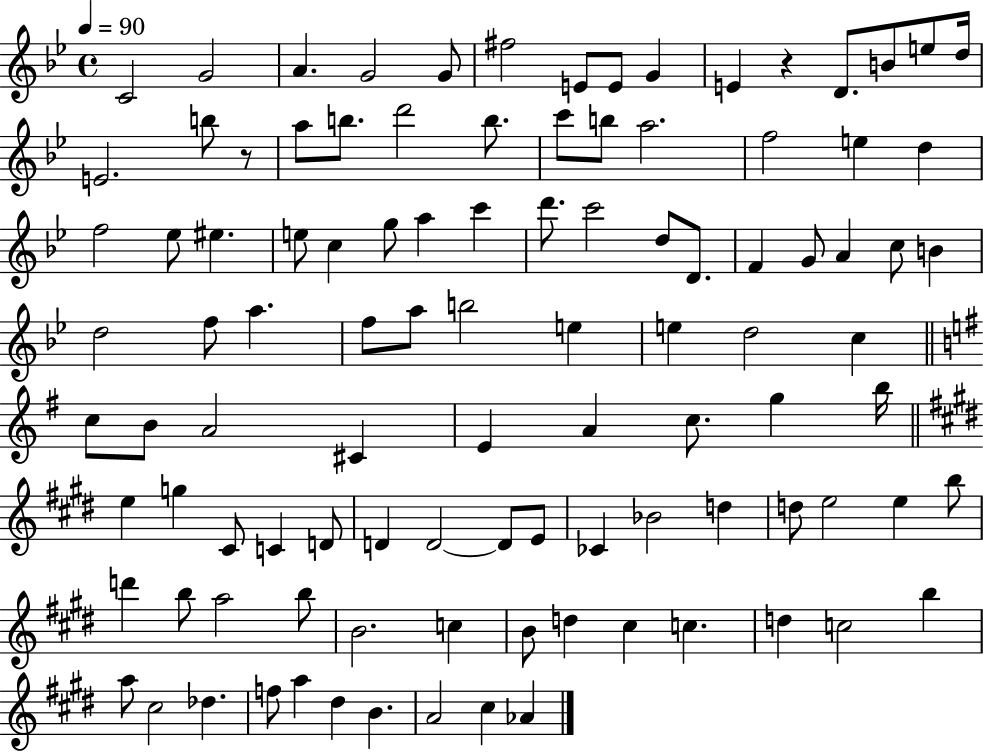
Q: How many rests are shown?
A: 2